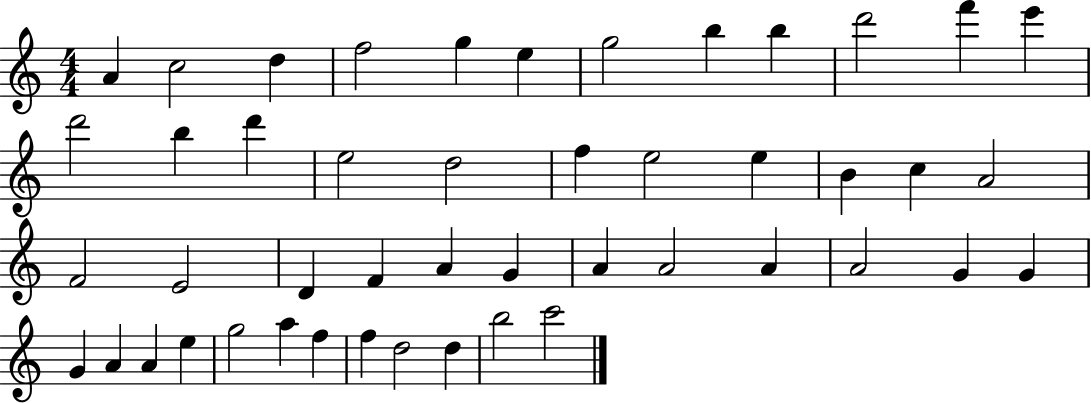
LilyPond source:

{
  \clef treble
  \numericTimeSignature
  \time 4/4
  \key c \major
  a'4 c''2 d''4 | f''2 g''4 e''4 | g''2 b''4 b''4 | d'''2 f'''4 e'''4 | \break d'''2 b''4 d'''4 | e''2 d''2 | f''4 e''2 e''4 | b'4 c''4 a'2 | \break f'2 e'2 | d'4 f'4 a'4 g'4 | a'4 a'2 a'4 | a'2 g'4 g'4 | \break g'4 a'4 a'4 e''4 | g''2 a''4 f''4 | f''4 d''2 d''4 | b''2 c'''2 | \break \bar "|."
}